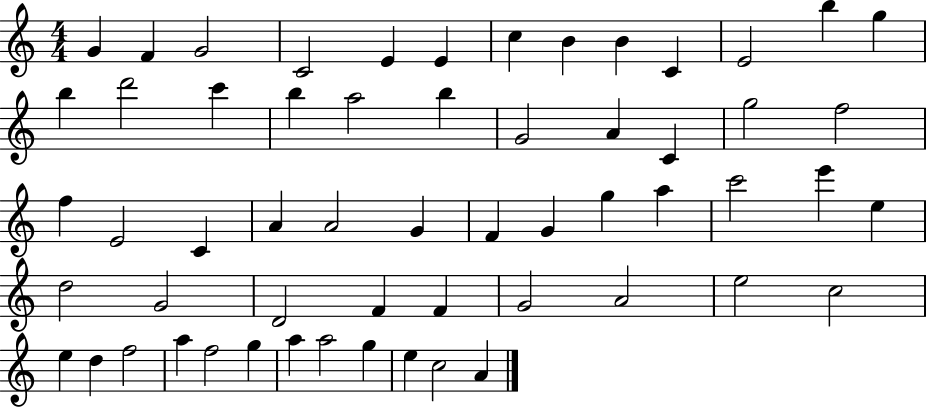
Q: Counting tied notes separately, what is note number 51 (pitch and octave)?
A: F5